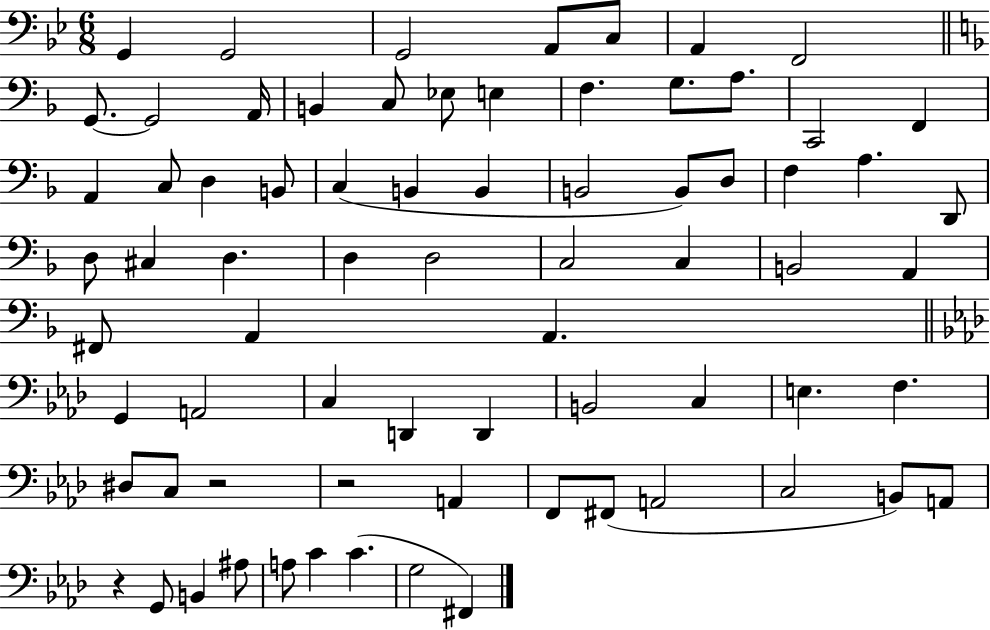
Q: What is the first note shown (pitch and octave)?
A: G2